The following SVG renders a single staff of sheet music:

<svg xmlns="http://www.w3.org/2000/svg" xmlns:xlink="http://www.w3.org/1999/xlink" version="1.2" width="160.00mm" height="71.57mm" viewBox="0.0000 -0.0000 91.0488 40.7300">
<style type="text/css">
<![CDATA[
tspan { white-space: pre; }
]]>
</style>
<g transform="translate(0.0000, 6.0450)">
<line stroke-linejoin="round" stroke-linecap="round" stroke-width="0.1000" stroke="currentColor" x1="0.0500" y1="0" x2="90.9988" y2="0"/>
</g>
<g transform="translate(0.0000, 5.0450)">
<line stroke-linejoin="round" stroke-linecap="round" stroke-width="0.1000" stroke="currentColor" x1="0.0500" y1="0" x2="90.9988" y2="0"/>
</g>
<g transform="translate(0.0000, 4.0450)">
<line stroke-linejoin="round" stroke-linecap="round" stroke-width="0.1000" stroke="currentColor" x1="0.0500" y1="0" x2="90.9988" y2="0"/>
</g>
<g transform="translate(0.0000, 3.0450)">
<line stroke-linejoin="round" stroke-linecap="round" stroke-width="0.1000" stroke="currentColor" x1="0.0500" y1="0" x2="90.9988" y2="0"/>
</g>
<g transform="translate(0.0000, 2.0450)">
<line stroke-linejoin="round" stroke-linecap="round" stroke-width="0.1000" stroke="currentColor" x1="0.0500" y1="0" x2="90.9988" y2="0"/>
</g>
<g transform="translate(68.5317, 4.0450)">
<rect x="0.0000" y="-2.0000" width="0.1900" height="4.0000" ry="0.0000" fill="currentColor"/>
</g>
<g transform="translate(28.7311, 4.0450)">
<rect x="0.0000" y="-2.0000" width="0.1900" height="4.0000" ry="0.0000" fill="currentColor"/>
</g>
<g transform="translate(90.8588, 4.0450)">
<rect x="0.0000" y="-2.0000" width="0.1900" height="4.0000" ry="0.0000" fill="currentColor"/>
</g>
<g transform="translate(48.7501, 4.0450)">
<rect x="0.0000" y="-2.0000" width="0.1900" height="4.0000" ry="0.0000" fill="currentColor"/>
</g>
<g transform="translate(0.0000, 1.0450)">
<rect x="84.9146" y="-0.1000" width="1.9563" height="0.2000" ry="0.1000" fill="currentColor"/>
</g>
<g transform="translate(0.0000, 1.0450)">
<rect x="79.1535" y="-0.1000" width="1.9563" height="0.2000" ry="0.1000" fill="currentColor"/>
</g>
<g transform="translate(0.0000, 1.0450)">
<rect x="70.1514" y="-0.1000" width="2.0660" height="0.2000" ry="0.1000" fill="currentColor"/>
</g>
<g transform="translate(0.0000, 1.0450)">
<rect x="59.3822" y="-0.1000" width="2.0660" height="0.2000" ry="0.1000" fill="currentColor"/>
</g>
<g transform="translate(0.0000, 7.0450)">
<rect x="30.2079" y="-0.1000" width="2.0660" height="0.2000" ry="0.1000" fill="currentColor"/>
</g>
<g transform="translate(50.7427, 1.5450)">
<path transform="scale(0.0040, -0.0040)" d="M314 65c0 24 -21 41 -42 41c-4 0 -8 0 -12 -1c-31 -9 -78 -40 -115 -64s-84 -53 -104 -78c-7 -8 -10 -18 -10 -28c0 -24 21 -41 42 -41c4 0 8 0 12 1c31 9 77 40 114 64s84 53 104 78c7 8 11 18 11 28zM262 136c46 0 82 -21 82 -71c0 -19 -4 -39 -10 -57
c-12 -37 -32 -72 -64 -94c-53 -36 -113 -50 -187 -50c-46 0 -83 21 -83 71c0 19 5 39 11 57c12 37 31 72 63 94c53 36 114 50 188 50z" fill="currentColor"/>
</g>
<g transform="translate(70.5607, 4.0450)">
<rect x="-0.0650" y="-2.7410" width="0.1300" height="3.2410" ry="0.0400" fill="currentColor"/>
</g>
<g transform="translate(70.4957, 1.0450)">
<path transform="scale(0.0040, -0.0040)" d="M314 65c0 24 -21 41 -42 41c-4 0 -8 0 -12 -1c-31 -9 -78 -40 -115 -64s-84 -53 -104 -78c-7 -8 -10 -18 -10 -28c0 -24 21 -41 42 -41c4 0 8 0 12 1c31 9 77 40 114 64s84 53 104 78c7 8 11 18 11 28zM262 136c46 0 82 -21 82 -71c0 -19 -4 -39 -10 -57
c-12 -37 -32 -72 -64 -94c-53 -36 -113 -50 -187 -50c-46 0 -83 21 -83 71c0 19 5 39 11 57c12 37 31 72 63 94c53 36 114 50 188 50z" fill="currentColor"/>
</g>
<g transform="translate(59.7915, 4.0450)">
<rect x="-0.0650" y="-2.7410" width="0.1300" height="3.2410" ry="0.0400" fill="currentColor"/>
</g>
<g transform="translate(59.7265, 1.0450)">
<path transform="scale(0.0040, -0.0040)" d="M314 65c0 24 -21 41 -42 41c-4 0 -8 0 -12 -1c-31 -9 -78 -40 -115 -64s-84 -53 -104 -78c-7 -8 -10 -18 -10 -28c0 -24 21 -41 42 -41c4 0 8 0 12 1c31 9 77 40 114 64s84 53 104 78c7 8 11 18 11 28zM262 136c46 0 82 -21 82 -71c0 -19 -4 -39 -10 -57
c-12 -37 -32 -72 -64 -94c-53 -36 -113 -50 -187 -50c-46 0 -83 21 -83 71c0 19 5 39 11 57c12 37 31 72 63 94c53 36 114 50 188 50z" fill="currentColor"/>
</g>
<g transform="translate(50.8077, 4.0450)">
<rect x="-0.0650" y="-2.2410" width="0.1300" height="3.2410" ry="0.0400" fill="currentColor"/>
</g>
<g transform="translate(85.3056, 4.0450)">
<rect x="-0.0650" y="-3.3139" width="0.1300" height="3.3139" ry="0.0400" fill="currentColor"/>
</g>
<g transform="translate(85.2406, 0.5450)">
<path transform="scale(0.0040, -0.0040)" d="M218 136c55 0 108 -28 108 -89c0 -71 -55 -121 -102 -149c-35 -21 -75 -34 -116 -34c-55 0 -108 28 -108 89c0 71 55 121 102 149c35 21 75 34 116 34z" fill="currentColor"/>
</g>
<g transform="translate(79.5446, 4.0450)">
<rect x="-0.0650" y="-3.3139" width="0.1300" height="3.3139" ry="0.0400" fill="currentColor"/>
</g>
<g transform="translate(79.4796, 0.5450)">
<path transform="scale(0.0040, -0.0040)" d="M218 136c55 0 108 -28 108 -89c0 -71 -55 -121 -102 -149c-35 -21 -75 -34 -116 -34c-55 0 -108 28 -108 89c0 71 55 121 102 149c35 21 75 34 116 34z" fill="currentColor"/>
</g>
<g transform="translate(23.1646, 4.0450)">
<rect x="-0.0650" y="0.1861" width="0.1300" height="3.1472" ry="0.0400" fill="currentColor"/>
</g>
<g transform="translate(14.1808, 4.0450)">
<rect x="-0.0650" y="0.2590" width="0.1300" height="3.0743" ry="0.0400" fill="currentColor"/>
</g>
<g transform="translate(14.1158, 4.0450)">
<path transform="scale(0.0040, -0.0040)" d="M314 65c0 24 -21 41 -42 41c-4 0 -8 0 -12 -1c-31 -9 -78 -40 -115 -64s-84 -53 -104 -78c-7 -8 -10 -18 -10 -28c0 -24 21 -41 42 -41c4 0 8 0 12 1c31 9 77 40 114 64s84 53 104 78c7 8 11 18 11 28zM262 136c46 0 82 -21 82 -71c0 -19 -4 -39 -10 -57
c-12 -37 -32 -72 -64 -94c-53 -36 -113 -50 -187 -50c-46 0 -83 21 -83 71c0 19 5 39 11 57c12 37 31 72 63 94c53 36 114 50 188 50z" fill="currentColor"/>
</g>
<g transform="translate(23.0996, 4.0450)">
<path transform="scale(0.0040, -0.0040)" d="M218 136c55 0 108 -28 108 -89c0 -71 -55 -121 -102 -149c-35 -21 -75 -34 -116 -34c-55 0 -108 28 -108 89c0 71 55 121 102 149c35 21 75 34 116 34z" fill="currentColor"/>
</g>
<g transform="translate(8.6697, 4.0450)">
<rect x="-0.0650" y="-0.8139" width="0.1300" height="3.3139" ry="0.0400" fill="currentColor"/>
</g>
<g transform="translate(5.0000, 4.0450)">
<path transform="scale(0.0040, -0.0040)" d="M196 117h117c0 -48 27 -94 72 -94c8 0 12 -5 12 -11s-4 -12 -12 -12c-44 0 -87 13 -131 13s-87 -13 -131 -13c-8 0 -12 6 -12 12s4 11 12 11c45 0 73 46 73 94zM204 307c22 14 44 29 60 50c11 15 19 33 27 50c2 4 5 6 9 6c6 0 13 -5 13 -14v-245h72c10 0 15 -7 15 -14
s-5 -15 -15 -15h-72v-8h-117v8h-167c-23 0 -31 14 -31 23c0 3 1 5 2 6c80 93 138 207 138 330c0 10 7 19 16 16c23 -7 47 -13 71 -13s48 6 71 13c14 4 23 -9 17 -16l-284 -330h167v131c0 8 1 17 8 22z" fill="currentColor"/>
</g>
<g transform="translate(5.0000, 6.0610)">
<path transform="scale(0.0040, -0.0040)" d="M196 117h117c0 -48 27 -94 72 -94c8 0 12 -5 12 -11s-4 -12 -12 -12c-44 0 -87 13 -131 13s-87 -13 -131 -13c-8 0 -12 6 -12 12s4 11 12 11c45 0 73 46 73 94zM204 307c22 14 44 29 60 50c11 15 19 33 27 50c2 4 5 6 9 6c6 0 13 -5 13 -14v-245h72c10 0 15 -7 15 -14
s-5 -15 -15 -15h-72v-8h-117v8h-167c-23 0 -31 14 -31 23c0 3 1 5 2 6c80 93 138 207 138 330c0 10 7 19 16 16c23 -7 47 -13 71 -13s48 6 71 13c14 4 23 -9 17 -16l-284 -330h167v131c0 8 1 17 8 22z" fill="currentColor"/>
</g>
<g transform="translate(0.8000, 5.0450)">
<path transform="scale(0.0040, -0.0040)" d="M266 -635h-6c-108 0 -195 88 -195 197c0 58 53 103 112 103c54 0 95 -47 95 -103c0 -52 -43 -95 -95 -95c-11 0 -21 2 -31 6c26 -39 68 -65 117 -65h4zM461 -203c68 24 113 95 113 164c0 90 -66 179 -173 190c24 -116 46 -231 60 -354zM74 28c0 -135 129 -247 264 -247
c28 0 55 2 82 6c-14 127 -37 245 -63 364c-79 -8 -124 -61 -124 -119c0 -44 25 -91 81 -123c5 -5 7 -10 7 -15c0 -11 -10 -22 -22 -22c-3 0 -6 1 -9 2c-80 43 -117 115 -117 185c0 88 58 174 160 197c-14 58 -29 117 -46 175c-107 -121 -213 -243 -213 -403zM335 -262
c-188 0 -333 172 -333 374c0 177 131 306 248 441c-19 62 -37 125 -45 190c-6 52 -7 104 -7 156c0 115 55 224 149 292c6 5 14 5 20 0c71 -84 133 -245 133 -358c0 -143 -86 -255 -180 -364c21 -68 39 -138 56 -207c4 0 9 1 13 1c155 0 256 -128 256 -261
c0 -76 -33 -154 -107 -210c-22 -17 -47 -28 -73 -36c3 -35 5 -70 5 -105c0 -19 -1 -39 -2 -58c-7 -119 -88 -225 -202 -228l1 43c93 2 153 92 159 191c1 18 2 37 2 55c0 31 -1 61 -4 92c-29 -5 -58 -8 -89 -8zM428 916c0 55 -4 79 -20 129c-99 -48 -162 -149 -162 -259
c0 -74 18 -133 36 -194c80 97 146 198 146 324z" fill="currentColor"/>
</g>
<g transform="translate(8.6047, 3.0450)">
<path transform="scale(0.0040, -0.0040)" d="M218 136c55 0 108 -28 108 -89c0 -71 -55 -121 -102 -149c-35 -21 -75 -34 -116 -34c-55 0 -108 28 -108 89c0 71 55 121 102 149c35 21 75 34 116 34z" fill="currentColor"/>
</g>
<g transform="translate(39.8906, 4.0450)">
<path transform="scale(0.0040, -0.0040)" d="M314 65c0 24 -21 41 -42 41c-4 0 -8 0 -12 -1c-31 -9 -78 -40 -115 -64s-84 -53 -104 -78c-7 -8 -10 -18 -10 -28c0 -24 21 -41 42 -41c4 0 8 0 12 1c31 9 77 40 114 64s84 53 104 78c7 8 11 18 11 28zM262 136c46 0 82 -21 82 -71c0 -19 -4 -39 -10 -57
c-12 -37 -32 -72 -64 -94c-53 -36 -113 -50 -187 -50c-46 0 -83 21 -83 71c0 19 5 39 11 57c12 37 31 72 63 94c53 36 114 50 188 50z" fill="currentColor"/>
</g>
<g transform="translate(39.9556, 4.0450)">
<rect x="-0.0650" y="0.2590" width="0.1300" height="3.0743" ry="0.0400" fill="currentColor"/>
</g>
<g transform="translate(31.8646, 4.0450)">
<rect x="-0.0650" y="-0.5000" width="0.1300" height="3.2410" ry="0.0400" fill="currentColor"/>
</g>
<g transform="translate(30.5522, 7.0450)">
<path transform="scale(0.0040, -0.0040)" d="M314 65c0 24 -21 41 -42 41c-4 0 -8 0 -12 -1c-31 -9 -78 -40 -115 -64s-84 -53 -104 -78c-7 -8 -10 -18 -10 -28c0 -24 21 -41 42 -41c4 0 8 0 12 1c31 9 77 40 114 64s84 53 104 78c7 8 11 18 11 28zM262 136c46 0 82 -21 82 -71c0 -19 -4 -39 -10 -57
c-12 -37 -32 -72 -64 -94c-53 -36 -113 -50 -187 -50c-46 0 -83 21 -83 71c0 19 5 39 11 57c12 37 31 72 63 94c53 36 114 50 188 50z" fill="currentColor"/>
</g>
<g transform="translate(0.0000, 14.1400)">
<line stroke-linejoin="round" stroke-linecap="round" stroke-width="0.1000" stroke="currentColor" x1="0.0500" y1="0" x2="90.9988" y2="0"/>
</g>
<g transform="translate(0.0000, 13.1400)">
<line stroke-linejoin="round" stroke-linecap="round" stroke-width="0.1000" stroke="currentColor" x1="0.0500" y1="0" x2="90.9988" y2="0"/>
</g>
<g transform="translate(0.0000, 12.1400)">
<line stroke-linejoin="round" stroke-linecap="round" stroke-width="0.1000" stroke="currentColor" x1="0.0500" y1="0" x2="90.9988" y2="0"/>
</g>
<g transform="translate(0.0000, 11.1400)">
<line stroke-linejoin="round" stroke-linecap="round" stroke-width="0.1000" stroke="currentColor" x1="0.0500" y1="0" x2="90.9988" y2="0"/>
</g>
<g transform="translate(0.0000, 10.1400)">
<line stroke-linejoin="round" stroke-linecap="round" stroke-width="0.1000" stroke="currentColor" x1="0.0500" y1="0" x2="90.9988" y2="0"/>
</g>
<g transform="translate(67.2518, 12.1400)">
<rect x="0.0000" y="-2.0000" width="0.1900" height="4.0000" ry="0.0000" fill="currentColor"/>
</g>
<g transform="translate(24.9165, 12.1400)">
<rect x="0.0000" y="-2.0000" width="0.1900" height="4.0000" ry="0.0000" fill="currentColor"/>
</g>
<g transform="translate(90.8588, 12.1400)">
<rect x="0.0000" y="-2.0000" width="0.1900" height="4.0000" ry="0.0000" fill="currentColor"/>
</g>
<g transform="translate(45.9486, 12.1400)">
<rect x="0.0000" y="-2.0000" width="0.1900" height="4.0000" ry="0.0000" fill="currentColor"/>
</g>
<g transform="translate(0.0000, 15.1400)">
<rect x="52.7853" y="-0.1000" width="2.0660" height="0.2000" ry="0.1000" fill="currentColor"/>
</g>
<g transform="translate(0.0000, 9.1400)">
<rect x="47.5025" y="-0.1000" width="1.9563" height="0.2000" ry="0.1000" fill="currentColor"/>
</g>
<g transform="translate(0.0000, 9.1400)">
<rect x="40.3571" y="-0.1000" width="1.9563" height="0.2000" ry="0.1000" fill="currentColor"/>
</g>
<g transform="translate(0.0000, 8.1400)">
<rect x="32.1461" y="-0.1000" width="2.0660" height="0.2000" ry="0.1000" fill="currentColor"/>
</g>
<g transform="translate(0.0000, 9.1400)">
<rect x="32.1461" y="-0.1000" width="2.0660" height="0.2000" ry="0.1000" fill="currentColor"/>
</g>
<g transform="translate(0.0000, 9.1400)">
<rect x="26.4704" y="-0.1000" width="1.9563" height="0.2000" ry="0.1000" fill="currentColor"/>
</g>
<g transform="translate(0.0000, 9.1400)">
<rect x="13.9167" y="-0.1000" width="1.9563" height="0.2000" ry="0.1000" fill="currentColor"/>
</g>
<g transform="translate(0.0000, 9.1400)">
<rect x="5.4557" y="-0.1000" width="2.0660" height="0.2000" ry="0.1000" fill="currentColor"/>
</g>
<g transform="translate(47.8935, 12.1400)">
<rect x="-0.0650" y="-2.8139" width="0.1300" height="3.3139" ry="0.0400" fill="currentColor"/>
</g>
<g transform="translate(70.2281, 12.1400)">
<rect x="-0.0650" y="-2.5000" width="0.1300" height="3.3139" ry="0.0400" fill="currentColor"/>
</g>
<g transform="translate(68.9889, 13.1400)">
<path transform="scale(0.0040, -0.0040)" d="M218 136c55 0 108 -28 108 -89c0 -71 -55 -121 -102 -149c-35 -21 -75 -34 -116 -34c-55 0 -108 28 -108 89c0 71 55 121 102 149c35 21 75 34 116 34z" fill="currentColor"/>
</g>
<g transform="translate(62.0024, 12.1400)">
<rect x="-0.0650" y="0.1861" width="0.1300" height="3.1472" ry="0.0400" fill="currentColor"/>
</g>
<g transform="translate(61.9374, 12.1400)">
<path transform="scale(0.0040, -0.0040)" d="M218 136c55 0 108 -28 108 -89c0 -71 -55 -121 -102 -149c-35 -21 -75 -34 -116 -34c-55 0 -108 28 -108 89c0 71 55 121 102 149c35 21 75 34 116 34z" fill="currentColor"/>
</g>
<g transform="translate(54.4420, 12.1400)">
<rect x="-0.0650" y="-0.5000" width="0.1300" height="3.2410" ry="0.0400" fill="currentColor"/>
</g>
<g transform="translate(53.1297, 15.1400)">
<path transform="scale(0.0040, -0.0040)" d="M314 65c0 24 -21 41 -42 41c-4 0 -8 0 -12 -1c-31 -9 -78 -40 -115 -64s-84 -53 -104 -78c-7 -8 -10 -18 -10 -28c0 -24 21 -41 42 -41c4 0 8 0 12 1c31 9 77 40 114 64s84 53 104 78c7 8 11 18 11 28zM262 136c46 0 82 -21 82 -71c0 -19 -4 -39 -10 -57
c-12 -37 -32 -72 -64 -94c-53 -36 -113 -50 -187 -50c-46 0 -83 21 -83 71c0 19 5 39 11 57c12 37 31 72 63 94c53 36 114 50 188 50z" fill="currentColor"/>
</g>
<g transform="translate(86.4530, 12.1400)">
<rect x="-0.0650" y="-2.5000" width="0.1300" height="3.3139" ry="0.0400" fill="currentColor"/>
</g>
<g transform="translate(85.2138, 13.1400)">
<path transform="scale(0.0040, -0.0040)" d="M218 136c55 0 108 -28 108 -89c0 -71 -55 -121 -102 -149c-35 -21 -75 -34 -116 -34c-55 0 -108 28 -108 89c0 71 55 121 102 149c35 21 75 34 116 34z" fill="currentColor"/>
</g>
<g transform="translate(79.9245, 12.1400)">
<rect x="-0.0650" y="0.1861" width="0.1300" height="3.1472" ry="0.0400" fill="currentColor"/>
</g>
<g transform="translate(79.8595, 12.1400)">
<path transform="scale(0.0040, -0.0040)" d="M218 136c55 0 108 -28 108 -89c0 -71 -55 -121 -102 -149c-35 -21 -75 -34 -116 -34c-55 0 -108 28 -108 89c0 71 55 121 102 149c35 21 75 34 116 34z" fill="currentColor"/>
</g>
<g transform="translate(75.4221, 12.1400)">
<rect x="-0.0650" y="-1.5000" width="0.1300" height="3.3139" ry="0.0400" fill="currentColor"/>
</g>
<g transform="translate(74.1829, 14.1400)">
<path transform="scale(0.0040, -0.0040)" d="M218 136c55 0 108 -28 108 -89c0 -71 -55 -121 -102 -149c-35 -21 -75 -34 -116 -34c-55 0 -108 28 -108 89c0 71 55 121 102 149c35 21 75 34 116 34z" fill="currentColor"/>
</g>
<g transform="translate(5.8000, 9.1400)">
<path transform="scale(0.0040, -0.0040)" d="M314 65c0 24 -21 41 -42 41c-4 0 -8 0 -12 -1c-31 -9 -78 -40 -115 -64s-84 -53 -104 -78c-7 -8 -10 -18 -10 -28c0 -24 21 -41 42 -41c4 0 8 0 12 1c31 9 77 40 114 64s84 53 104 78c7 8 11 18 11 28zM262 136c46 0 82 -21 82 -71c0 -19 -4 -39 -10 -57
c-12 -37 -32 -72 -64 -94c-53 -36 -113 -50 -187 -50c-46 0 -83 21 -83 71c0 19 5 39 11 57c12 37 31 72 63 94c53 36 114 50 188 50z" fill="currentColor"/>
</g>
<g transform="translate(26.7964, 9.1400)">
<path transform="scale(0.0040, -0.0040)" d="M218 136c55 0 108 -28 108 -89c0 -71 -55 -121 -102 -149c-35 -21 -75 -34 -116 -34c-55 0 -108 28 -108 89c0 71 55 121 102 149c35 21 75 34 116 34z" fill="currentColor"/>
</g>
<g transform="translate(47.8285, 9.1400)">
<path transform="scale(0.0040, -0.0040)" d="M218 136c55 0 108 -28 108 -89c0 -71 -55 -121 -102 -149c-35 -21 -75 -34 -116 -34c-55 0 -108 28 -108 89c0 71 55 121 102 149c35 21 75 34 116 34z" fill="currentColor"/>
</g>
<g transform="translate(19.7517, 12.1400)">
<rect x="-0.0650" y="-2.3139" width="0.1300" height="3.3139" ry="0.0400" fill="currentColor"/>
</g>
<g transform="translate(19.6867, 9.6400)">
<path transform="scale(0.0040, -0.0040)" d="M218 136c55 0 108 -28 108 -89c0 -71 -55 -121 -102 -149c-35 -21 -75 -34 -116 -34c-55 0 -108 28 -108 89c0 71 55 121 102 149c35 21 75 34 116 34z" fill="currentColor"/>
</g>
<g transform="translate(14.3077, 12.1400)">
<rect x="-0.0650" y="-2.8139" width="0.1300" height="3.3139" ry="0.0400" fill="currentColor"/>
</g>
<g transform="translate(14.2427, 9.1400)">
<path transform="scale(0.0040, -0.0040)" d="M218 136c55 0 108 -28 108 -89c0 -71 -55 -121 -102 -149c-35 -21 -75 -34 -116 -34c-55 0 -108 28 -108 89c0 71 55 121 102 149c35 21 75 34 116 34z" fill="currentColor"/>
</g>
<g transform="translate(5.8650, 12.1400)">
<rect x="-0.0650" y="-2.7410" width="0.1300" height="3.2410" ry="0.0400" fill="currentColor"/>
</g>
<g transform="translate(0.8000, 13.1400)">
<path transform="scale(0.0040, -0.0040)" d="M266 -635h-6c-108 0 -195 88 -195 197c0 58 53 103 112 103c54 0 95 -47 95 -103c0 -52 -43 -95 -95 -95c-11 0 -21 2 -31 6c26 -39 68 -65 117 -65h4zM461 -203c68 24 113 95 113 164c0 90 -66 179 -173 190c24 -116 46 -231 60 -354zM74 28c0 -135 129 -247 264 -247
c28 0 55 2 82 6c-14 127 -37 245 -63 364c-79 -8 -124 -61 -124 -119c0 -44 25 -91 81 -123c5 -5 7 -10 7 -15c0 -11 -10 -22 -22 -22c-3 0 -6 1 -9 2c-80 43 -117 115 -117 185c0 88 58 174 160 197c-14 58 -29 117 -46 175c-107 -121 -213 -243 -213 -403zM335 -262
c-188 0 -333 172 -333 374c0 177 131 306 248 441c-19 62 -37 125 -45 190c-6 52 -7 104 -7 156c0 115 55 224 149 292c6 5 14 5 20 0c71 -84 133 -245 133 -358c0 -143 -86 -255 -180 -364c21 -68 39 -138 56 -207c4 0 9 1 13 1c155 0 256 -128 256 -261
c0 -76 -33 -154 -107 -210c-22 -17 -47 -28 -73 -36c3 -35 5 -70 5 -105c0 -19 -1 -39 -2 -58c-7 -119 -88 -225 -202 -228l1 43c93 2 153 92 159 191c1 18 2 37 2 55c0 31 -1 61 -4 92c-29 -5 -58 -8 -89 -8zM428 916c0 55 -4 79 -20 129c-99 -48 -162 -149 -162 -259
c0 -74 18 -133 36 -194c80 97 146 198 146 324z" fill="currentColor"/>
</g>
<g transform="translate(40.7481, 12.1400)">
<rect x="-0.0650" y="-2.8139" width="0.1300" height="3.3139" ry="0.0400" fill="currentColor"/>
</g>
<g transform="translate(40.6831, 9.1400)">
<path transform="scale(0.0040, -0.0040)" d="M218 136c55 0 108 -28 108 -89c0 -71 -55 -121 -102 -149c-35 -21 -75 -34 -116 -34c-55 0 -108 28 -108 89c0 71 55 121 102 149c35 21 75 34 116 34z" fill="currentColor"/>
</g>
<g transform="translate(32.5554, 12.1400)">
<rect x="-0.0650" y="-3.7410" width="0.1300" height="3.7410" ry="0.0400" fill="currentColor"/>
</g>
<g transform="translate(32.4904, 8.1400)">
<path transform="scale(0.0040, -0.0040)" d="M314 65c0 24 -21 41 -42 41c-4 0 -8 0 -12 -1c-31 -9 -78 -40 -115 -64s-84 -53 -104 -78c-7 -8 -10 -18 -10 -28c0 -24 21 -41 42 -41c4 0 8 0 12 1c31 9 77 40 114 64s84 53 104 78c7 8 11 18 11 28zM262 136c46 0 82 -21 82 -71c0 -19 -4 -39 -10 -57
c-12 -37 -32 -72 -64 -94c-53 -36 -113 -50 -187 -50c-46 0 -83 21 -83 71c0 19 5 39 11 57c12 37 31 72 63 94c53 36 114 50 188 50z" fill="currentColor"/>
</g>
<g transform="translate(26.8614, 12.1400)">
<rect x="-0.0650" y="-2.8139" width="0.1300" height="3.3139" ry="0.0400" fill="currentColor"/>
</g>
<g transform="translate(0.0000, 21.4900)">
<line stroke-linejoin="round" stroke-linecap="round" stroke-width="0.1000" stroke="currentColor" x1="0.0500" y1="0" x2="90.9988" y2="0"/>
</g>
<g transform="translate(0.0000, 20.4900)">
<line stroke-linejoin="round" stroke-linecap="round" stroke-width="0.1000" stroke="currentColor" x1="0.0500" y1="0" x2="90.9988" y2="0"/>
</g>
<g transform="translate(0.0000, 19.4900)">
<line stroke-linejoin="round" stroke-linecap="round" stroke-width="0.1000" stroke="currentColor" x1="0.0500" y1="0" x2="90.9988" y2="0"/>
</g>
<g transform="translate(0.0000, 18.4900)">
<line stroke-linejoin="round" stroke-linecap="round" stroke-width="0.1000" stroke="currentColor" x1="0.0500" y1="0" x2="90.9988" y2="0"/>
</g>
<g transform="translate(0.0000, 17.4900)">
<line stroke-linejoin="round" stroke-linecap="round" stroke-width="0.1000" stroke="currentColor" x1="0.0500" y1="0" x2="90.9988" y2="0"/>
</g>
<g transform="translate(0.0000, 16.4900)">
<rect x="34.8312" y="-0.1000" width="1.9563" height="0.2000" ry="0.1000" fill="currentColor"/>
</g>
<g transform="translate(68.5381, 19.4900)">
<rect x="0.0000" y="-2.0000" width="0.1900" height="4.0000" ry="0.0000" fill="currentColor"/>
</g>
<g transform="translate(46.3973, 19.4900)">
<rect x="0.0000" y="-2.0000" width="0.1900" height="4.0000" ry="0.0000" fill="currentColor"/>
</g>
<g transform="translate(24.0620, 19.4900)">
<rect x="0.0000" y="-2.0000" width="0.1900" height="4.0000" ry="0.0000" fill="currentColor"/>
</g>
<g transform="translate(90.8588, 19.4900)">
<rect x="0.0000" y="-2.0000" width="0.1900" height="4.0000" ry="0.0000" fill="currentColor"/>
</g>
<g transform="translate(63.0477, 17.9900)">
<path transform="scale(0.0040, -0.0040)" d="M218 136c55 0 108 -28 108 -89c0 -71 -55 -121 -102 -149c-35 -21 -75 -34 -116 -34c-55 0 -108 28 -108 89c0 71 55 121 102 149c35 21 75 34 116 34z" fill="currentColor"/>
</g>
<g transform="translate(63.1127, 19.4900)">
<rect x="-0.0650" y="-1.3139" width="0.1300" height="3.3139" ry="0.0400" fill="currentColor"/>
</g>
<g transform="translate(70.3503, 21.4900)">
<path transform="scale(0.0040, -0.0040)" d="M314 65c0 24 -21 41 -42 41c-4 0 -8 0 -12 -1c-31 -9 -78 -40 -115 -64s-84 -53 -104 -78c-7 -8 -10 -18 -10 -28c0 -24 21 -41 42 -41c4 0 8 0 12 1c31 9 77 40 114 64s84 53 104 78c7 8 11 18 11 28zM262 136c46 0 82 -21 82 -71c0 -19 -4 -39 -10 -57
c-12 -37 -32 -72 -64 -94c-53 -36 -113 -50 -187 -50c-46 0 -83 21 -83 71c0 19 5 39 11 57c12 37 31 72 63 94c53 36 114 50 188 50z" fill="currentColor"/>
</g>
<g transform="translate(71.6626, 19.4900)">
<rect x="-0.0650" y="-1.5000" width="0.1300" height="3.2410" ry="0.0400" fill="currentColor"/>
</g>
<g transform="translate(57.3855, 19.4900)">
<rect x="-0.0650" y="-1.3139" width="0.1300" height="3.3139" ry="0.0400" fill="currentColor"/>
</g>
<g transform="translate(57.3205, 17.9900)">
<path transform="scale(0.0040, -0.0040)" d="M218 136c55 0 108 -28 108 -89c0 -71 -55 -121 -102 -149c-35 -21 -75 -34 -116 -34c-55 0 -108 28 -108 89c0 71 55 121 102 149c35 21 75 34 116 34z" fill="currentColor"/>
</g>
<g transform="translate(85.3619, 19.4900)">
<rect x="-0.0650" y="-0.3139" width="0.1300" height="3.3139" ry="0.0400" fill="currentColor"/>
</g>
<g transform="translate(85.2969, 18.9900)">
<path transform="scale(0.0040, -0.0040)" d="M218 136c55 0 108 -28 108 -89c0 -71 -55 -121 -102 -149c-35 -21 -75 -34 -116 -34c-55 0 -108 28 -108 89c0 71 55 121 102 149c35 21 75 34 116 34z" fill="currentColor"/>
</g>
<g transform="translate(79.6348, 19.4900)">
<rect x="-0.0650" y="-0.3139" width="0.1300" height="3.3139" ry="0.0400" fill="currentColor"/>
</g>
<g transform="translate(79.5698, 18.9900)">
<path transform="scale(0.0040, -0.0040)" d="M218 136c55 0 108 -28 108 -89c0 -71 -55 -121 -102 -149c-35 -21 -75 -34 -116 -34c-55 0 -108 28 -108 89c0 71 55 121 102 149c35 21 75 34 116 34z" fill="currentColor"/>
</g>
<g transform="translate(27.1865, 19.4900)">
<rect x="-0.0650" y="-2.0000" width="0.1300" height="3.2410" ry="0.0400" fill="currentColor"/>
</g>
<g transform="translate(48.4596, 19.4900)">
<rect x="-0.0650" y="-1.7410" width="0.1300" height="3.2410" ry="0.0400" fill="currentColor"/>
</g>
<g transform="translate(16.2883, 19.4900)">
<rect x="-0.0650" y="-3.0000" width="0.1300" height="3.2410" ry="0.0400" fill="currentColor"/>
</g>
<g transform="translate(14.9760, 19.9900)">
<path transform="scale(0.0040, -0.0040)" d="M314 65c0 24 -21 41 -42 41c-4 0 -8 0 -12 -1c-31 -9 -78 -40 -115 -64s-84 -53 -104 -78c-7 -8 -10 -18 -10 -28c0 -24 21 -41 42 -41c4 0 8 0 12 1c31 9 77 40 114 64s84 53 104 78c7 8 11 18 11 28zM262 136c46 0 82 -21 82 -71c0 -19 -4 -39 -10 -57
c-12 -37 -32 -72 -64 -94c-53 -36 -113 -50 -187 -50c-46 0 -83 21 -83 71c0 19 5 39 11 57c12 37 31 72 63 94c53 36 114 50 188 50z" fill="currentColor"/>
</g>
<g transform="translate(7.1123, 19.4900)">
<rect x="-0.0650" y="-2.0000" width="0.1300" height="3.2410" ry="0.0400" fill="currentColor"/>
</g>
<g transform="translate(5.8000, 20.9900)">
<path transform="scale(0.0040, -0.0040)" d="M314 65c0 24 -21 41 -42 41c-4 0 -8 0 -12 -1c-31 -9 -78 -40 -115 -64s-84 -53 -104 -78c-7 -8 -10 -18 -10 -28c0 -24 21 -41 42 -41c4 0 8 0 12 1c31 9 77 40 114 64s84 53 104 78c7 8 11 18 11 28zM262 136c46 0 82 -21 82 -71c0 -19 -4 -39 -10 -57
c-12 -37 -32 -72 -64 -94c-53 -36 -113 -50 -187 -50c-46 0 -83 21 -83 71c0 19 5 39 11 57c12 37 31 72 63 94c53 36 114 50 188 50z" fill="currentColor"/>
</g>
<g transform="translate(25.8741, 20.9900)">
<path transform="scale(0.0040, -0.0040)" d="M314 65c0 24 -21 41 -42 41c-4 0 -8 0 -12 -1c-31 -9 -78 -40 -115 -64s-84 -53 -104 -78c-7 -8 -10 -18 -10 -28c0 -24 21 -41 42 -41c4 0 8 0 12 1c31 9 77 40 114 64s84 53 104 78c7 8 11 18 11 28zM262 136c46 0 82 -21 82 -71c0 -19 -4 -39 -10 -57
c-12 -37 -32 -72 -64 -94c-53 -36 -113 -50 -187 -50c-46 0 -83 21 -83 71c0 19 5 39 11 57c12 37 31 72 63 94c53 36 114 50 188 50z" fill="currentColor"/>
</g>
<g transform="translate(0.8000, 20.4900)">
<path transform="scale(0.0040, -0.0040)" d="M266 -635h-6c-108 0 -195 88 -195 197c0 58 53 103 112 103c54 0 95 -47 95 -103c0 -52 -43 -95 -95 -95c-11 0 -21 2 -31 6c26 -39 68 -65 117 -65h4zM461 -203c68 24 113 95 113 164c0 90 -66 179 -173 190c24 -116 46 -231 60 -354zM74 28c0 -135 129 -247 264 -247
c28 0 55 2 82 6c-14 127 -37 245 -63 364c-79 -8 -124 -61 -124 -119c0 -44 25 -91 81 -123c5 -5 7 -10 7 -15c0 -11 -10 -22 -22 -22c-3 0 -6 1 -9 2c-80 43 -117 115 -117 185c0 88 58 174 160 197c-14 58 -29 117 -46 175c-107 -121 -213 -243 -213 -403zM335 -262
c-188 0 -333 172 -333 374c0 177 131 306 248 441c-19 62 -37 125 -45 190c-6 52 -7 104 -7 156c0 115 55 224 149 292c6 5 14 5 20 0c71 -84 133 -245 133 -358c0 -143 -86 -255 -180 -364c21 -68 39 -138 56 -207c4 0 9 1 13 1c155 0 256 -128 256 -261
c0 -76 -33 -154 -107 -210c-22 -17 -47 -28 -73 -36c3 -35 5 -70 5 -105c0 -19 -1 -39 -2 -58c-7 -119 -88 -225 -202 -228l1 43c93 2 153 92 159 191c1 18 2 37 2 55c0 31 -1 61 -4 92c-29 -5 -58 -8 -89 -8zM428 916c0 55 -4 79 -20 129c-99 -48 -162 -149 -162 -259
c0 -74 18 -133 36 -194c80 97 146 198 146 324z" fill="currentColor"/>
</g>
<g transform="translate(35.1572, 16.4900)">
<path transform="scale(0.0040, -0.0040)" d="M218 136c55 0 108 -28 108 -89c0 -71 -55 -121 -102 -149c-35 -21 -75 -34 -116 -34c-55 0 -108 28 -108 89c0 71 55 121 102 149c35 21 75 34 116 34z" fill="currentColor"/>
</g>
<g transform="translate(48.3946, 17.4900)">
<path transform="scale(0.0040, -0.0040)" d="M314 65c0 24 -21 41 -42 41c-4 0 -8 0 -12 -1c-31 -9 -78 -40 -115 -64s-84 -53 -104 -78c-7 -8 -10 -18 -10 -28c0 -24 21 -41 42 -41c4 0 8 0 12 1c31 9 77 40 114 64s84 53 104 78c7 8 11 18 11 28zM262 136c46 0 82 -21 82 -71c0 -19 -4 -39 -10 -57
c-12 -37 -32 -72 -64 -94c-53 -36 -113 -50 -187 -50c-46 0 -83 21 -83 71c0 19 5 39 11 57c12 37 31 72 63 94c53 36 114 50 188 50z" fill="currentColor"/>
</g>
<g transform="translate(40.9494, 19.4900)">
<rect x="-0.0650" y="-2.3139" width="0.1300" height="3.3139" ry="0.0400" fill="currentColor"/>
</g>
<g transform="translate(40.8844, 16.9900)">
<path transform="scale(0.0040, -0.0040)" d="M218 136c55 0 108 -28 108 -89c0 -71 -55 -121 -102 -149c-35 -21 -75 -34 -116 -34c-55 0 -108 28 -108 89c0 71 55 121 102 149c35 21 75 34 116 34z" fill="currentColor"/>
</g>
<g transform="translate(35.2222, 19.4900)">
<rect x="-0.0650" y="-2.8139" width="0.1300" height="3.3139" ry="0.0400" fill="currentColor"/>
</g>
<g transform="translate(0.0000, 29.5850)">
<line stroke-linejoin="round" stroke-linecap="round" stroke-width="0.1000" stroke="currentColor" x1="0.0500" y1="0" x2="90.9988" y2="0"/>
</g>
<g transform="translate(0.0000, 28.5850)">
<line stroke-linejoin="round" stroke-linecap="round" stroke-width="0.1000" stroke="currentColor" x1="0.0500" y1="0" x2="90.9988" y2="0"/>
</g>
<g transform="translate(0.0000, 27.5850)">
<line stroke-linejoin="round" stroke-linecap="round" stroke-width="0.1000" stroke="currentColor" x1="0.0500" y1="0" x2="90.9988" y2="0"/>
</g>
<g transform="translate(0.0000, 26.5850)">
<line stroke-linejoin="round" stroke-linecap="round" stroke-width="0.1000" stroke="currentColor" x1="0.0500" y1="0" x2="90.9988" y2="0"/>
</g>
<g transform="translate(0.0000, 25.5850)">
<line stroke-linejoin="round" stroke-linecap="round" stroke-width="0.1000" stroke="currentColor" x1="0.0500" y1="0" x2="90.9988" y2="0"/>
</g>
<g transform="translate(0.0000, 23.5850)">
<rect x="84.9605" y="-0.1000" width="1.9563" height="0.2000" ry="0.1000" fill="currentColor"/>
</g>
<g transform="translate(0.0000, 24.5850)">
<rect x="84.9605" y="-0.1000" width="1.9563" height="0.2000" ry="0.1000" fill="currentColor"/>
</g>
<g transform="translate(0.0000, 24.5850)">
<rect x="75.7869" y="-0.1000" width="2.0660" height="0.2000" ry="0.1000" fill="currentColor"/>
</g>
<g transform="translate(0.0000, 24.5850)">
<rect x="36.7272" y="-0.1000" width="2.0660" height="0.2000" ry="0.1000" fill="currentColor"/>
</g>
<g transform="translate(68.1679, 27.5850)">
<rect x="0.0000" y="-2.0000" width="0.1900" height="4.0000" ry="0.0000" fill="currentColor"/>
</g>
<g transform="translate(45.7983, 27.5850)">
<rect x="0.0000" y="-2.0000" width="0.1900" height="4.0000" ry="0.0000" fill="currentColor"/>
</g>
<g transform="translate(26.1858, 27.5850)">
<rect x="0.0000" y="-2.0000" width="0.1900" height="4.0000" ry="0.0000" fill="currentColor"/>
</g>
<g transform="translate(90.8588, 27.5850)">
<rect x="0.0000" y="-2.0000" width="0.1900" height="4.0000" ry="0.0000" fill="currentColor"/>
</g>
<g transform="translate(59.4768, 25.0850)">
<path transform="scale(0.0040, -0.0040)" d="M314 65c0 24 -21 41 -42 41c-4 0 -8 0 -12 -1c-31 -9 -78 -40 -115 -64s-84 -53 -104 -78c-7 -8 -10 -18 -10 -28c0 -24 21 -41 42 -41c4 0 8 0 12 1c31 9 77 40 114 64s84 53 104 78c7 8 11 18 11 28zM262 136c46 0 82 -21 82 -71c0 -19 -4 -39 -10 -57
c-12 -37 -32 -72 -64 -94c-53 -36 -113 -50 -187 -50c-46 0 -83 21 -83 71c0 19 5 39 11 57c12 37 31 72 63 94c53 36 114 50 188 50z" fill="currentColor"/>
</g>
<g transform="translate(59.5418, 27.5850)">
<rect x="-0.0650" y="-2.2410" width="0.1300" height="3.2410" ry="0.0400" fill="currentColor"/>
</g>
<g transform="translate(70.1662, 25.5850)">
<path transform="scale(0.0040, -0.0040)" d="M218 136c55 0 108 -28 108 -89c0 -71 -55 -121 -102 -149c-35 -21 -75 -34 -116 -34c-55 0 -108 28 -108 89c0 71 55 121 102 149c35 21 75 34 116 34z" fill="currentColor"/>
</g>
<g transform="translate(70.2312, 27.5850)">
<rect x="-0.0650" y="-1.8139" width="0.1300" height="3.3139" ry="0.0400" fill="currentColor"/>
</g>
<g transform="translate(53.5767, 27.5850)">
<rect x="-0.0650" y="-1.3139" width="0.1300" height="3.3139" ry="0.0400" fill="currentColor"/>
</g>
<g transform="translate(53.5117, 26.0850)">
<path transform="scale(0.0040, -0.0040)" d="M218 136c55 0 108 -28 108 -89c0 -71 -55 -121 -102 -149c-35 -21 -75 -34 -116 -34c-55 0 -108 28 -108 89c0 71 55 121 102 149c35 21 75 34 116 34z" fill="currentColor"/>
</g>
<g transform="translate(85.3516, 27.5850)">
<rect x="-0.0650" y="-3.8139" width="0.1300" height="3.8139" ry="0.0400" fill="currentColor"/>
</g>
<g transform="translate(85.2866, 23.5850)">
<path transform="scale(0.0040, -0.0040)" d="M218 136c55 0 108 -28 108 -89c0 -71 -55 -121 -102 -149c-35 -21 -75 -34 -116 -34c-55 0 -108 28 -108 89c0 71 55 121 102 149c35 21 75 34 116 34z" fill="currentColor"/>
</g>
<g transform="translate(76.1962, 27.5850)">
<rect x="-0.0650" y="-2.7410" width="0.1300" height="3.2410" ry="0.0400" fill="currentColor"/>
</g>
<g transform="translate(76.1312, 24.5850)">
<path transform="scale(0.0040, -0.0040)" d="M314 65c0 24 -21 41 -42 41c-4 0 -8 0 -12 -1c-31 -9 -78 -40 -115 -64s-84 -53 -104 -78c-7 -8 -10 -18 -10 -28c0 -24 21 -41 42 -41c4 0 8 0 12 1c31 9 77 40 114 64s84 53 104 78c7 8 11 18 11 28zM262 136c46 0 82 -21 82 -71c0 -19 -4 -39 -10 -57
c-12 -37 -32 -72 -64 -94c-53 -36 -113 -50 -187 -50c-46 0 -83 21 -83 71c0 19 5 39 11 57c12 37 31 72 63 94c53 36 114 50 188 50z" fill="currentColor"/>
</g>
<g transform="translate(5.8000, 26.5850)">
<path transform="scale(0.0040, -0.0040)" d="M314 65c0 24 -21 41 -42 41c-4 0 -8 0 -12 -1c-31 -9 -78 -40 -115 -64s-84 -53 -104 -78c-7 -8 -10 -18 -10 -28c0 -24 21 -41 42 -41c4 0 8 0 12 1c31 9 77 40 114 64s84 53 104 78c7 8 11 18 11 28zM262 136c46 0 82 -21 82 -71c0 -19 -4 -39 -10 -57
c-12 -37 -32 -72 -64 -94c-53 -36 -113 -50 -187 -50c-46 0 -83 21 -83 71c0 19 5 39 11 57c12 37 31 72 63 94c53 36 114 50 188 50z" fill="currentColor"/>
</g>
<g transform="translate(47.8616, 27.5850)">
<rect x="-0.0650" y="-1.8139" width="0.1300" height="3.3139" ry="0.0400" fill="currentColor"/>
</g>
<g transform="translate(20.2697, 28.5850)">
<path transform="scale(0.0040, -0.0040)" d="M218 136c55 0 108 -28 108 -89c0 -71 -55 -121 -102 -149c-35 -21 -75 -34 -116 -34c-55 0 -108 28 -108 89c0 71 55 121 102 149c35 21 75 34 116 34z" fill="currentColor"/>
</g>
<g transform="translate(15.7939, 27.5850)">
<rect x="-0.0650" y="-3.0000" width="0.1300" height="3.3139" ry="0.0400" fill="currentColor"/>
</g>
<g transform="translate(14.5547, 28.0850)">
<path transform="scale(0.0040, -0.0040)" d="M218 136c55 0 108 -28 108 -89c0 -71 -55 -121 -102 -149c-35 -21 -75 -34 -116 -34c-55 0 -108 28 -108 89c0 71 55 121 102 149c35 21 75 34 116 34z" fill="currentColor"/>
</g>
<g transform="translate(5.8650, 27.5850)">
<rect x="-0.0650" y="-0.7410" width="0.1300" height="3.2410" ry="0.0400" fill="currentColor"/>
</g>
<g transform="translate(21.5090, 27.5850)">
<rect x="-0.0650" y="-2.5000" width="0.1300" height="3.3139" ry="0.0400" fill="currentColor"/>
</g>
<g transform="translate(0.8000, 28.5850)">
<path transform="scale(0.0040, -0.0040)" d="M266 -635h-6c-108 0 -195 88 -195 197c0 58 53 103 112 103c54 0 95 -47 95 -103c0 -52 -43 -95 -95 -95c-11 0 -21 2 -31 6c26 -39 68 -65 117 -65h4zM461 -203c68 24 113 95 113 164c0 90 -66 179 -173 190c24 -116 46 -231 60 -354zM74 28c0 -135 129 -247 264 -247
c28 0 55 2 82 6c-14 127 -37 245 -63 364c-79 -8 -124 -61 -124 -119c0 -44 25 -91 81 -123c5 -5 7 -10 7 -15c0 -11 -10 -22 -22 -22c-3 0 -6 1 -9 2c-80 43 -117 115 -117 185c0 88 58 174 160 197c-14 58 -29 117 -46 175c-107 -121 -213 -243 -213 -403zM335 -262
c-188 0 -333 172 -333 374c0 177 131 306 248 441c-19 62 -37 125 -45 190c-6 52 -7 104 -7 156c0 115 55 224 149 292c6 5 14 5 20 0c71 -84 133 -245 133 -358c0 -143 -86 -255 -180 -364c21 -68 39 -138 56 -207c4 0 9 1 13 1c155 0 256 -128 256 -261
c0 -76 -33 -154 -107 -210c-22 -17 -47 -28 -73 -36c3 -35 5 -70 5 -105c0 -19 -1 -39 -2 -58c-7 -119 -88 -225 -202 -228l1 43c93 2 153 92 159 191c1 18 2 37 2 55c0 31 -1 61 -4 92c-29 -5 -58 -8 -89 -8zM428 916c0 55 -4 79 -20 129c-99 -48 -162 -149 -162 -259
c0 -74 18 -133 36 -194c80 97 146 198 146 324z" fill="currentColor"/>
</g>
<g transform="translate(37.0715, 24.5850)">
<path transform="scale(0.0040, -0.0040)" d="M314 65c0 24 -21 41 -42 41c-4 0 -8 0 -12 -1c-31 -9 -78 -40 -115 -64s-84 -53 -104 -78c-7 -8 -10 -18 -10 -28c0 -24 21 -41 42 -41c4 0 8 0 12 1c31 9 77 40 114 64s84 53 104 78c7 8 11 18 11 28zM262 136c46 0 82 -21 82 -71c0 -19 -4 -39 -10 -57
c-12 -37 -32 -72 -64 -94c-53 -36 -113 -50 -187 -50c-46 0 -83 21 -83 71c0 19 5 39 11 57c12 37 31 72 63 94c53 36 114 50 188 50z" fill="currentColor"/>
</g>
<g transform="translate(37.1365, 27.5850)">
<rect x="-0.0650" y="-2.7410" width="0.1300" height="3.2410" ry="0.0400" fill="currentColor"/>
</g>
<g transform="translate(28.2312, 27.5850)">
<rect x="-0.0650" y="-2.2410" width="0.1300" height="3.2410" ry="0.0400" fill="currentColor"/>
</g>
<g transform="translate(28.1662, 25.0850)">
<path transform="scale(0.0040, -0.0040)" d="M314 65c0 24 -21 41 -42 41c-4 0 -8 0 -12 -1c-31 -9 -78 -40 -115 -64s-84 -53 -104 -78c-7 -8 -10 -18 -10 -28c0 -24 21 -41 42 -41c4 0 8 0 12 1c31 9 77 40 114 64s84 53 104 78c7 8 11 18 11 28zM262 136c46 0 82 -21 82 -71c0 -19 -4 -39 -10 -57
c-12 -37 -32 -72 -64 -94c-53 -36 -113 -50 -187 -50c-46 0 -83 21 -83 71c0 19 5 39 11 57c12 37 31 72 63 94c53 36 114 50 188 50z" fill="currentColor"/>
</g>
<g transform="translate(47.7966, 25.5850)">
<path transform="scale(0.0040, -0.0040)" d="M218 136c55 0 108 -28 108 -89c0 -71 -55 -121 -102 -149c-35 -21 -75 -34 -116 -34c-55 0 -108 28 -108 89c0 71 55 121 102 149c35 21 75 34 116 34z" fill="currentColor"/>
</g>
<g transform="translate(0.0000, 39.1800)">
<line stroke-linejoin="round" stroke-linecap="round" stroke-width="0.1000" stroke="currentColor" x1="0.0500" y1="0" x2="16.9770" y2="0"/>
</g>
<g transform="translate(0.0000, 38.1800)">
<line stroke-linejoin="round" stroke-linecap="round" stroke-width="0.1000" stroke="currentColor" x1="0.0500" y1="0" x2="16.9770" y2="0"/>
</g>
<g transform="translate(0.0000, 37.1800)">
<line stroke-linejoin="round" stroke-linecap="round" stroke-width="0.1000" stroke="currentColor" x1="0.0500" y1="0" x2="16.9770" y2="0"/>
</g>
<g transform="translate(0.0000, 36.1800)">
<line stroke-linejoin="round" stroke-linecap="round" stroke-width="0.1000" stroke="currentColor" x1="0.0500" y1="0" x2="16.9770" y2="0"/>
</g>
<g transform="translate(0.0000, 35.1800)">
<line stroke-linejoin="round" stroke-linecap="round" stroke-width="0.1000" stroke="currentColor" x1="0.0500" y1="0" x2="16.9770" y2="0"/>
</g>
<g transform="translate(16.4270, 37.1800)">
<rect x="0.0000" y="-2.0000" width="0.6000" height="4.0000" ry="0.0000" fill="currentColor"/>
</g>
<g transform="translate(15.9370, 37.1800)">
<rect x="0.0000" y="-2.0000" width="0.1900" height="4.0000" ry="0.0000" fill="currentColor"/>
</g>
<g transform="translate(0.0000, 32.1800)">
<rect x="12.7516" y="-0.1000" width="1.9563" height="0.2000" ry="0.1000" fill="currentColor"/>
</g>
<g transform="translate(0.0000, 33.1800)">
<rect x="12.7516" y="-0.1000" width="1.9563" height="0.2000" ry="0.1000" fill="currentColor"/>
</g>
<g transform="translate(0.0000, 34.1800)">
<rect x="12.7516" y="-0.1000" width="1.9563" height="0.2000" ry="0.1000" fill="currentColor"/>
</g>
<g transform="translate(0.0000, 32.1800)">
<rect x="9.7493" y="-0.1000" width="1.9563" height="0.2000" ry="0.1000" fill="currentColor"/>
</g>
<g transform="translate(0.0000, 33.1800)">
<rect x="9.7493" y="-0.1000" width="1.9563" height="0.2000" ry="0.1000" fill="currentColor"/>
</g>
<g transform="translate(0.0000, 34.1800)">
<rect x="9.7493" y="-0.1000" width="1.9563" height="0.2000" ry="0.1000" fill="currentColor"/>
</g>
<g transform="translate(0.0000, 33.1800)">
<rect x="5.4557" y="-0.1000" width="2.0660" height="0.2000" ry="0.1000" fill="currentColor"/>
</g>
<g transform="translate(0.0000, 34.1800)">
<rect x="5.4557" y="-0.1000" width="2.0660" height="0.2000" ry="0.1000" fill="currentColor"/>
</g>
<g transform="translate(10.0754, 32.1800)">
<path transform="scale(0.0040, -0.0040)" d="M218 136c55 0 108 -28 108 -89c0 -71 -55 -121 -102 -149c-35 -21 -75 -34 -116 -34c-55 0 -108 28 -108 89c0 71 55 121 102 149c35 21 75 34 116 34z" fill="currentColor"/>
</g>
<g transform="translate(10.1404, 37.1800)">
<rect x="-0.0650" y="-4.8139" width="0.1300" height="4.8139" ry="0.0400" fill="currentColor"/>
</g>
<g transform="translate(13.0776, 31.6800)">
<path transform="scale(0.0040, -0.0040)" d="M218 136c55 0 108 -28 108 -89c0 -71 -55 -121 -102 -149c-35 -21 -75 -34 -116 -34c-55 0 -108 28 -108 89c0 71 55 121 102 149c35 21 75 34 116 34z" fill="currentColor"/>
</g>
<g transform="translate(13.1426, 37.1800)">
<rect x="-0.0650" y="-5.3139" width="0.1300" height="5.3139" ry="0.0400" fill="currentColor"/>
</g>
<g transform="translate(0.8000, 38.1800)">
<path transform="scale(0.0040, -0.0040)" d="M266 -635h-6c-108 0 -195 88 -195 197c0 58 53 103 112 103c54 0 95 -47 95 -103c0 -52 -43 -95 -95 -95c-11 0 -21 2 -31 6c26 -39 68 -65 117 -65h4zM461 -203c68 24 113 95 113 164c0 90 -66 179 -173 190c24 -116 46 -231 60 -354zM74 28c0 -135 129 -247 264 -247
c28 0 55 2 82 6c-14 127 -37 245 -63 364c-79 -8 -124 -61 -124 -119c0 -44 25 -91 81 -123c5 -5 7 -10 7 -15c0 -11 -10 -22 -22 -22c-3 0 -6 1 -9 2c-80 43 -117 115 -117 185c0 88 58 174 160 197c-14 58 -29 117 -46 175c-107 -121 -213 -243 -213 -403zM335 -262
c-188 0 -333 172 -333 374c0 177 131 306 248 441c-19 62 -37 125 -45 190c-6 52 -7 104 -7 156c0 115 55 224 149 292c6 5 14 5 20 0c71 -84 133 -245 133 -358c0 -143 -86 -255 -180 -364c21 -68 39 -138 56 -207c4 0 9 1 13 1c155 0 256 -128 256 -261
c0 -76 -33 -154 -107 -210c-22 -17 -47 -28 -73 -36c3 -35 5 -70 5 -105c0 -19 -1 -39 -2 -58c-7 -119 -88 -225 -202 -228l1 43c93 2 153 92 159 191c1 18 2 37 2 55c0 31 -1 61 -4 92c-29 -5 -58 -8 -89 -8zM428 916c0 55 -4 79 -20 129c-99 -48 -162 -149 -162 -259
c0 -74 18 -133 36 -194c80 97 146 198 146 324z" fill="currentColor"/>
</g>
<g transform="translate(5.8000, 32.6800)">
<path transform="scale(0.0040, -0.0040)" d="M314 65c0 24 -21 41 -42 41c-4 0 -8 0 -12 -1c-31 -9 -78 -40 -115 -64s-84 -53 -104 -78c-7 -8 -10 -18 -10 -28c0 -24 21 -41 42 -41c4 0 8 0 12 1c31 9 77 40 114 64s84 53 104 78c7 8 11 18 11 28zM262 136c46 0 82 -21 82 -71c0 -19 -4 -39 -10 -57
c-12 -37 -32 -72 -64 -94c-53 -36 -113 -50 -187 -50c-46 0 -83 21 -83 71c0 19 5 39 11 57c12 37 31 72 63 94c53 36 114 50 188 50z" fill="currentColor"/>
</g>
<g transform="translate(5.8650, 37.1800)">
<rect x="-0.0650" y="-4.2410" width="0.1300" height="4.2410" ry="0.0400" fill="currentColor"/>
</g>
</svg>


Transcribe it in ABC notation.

X:1
T:
M:4/4
L:1/8
K:C
d2 B4 B2 | C4 B4 | g4 a4 | a4 b2 b2 |
a4 a2 g2 | a2 c'4 a2 | a2 C4 B2 | G2 E2 B2 G2 |
F4 A4 | F4 a2 g2 | f4 e2 e2 | E4 c2 c2 |
d4 A2 G2 | g4 a4 | f2 e2 g4 | f2 a4 c'2 |
d'4 e'2 f'2 |]